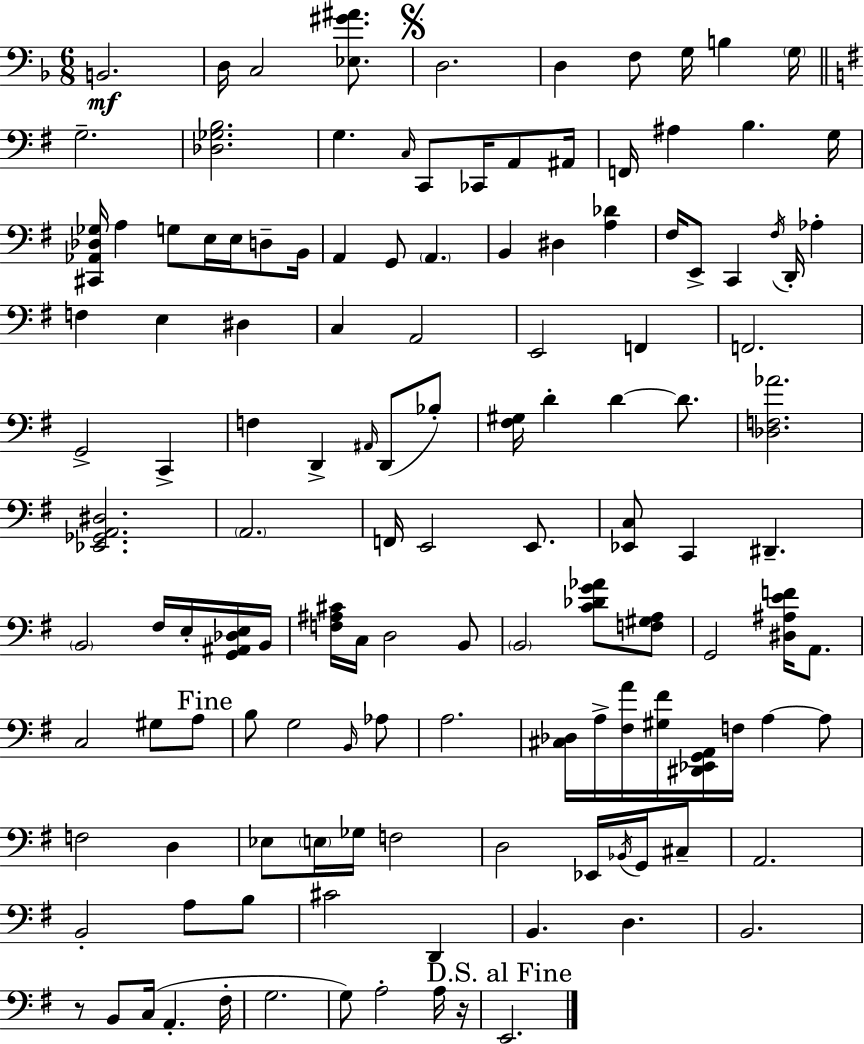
B2/h. D3/s C3/h [Eb3,G#4,A#4]/e. D3/h. D3/q F3/e G3/s B3/q G3/s G3/h. [Db3,Gb3,B3]/h. G3/q. {C3/s} C2/e Cb2/s A2/e A#2/s F2/s A#3/q B3/q. G3/s [C#2,Ab2,Db3,Gb3]/s A3/q G3/e E3/s E3/s D3/e B2/s A2/q G2/e A2/q. B2/q D#3/q [A3,Db4]/q F#3/s E2/e C2/q {F#3/s} D2/s Ab3/q F3/q E3/q D#3/q C3/q A2/h E2/h F2/q F2/h. G2/h C2/q F3/q D2/q {A#2/s} D2/e Bb3/e [F#3,G#3]/s D4/q D4/q D4/e. [Db3,F3,Ab4]/h. [Eb2,Gb2,A2,D#3]/h. A2/h. F2/s E2/h E2/e. [Eb2,C3]/e C2/q D#2/q. B2/h F#3/s E3/s [G2,A#2,Db3,E3]/s B2/s [F3,A#3,C#4]/s C3/s D3/h B2/e B2/h [C4,Db4,G4,Ab4]/e [F3,G#3,A3]/e G2/h [D#3,A#3,E4,F4]/s A2/e. C3/h G#3/e A3/e B3/e G3/h {B2/s} Ab3/e A3/h. [C#3,Db3]/s A3/s [F#3,A4]/s [G#3,F#4]/s [D#2,Eb2,G2,A2]/s F3/s A3/q A3/e F3/h D3/q Eb3/e E3/s Gb3/s F3/h D3/h Eb2/s {Bb2/s} G2/s C#3/e A2/h. B2/h A3/e B3/e C#4/h D2/q B2/q. D3/q. B2/h. R/e B2/e C3/s A2/q. F#3/s G3/h. G3/e A3/h A3/s R/s E2/h.